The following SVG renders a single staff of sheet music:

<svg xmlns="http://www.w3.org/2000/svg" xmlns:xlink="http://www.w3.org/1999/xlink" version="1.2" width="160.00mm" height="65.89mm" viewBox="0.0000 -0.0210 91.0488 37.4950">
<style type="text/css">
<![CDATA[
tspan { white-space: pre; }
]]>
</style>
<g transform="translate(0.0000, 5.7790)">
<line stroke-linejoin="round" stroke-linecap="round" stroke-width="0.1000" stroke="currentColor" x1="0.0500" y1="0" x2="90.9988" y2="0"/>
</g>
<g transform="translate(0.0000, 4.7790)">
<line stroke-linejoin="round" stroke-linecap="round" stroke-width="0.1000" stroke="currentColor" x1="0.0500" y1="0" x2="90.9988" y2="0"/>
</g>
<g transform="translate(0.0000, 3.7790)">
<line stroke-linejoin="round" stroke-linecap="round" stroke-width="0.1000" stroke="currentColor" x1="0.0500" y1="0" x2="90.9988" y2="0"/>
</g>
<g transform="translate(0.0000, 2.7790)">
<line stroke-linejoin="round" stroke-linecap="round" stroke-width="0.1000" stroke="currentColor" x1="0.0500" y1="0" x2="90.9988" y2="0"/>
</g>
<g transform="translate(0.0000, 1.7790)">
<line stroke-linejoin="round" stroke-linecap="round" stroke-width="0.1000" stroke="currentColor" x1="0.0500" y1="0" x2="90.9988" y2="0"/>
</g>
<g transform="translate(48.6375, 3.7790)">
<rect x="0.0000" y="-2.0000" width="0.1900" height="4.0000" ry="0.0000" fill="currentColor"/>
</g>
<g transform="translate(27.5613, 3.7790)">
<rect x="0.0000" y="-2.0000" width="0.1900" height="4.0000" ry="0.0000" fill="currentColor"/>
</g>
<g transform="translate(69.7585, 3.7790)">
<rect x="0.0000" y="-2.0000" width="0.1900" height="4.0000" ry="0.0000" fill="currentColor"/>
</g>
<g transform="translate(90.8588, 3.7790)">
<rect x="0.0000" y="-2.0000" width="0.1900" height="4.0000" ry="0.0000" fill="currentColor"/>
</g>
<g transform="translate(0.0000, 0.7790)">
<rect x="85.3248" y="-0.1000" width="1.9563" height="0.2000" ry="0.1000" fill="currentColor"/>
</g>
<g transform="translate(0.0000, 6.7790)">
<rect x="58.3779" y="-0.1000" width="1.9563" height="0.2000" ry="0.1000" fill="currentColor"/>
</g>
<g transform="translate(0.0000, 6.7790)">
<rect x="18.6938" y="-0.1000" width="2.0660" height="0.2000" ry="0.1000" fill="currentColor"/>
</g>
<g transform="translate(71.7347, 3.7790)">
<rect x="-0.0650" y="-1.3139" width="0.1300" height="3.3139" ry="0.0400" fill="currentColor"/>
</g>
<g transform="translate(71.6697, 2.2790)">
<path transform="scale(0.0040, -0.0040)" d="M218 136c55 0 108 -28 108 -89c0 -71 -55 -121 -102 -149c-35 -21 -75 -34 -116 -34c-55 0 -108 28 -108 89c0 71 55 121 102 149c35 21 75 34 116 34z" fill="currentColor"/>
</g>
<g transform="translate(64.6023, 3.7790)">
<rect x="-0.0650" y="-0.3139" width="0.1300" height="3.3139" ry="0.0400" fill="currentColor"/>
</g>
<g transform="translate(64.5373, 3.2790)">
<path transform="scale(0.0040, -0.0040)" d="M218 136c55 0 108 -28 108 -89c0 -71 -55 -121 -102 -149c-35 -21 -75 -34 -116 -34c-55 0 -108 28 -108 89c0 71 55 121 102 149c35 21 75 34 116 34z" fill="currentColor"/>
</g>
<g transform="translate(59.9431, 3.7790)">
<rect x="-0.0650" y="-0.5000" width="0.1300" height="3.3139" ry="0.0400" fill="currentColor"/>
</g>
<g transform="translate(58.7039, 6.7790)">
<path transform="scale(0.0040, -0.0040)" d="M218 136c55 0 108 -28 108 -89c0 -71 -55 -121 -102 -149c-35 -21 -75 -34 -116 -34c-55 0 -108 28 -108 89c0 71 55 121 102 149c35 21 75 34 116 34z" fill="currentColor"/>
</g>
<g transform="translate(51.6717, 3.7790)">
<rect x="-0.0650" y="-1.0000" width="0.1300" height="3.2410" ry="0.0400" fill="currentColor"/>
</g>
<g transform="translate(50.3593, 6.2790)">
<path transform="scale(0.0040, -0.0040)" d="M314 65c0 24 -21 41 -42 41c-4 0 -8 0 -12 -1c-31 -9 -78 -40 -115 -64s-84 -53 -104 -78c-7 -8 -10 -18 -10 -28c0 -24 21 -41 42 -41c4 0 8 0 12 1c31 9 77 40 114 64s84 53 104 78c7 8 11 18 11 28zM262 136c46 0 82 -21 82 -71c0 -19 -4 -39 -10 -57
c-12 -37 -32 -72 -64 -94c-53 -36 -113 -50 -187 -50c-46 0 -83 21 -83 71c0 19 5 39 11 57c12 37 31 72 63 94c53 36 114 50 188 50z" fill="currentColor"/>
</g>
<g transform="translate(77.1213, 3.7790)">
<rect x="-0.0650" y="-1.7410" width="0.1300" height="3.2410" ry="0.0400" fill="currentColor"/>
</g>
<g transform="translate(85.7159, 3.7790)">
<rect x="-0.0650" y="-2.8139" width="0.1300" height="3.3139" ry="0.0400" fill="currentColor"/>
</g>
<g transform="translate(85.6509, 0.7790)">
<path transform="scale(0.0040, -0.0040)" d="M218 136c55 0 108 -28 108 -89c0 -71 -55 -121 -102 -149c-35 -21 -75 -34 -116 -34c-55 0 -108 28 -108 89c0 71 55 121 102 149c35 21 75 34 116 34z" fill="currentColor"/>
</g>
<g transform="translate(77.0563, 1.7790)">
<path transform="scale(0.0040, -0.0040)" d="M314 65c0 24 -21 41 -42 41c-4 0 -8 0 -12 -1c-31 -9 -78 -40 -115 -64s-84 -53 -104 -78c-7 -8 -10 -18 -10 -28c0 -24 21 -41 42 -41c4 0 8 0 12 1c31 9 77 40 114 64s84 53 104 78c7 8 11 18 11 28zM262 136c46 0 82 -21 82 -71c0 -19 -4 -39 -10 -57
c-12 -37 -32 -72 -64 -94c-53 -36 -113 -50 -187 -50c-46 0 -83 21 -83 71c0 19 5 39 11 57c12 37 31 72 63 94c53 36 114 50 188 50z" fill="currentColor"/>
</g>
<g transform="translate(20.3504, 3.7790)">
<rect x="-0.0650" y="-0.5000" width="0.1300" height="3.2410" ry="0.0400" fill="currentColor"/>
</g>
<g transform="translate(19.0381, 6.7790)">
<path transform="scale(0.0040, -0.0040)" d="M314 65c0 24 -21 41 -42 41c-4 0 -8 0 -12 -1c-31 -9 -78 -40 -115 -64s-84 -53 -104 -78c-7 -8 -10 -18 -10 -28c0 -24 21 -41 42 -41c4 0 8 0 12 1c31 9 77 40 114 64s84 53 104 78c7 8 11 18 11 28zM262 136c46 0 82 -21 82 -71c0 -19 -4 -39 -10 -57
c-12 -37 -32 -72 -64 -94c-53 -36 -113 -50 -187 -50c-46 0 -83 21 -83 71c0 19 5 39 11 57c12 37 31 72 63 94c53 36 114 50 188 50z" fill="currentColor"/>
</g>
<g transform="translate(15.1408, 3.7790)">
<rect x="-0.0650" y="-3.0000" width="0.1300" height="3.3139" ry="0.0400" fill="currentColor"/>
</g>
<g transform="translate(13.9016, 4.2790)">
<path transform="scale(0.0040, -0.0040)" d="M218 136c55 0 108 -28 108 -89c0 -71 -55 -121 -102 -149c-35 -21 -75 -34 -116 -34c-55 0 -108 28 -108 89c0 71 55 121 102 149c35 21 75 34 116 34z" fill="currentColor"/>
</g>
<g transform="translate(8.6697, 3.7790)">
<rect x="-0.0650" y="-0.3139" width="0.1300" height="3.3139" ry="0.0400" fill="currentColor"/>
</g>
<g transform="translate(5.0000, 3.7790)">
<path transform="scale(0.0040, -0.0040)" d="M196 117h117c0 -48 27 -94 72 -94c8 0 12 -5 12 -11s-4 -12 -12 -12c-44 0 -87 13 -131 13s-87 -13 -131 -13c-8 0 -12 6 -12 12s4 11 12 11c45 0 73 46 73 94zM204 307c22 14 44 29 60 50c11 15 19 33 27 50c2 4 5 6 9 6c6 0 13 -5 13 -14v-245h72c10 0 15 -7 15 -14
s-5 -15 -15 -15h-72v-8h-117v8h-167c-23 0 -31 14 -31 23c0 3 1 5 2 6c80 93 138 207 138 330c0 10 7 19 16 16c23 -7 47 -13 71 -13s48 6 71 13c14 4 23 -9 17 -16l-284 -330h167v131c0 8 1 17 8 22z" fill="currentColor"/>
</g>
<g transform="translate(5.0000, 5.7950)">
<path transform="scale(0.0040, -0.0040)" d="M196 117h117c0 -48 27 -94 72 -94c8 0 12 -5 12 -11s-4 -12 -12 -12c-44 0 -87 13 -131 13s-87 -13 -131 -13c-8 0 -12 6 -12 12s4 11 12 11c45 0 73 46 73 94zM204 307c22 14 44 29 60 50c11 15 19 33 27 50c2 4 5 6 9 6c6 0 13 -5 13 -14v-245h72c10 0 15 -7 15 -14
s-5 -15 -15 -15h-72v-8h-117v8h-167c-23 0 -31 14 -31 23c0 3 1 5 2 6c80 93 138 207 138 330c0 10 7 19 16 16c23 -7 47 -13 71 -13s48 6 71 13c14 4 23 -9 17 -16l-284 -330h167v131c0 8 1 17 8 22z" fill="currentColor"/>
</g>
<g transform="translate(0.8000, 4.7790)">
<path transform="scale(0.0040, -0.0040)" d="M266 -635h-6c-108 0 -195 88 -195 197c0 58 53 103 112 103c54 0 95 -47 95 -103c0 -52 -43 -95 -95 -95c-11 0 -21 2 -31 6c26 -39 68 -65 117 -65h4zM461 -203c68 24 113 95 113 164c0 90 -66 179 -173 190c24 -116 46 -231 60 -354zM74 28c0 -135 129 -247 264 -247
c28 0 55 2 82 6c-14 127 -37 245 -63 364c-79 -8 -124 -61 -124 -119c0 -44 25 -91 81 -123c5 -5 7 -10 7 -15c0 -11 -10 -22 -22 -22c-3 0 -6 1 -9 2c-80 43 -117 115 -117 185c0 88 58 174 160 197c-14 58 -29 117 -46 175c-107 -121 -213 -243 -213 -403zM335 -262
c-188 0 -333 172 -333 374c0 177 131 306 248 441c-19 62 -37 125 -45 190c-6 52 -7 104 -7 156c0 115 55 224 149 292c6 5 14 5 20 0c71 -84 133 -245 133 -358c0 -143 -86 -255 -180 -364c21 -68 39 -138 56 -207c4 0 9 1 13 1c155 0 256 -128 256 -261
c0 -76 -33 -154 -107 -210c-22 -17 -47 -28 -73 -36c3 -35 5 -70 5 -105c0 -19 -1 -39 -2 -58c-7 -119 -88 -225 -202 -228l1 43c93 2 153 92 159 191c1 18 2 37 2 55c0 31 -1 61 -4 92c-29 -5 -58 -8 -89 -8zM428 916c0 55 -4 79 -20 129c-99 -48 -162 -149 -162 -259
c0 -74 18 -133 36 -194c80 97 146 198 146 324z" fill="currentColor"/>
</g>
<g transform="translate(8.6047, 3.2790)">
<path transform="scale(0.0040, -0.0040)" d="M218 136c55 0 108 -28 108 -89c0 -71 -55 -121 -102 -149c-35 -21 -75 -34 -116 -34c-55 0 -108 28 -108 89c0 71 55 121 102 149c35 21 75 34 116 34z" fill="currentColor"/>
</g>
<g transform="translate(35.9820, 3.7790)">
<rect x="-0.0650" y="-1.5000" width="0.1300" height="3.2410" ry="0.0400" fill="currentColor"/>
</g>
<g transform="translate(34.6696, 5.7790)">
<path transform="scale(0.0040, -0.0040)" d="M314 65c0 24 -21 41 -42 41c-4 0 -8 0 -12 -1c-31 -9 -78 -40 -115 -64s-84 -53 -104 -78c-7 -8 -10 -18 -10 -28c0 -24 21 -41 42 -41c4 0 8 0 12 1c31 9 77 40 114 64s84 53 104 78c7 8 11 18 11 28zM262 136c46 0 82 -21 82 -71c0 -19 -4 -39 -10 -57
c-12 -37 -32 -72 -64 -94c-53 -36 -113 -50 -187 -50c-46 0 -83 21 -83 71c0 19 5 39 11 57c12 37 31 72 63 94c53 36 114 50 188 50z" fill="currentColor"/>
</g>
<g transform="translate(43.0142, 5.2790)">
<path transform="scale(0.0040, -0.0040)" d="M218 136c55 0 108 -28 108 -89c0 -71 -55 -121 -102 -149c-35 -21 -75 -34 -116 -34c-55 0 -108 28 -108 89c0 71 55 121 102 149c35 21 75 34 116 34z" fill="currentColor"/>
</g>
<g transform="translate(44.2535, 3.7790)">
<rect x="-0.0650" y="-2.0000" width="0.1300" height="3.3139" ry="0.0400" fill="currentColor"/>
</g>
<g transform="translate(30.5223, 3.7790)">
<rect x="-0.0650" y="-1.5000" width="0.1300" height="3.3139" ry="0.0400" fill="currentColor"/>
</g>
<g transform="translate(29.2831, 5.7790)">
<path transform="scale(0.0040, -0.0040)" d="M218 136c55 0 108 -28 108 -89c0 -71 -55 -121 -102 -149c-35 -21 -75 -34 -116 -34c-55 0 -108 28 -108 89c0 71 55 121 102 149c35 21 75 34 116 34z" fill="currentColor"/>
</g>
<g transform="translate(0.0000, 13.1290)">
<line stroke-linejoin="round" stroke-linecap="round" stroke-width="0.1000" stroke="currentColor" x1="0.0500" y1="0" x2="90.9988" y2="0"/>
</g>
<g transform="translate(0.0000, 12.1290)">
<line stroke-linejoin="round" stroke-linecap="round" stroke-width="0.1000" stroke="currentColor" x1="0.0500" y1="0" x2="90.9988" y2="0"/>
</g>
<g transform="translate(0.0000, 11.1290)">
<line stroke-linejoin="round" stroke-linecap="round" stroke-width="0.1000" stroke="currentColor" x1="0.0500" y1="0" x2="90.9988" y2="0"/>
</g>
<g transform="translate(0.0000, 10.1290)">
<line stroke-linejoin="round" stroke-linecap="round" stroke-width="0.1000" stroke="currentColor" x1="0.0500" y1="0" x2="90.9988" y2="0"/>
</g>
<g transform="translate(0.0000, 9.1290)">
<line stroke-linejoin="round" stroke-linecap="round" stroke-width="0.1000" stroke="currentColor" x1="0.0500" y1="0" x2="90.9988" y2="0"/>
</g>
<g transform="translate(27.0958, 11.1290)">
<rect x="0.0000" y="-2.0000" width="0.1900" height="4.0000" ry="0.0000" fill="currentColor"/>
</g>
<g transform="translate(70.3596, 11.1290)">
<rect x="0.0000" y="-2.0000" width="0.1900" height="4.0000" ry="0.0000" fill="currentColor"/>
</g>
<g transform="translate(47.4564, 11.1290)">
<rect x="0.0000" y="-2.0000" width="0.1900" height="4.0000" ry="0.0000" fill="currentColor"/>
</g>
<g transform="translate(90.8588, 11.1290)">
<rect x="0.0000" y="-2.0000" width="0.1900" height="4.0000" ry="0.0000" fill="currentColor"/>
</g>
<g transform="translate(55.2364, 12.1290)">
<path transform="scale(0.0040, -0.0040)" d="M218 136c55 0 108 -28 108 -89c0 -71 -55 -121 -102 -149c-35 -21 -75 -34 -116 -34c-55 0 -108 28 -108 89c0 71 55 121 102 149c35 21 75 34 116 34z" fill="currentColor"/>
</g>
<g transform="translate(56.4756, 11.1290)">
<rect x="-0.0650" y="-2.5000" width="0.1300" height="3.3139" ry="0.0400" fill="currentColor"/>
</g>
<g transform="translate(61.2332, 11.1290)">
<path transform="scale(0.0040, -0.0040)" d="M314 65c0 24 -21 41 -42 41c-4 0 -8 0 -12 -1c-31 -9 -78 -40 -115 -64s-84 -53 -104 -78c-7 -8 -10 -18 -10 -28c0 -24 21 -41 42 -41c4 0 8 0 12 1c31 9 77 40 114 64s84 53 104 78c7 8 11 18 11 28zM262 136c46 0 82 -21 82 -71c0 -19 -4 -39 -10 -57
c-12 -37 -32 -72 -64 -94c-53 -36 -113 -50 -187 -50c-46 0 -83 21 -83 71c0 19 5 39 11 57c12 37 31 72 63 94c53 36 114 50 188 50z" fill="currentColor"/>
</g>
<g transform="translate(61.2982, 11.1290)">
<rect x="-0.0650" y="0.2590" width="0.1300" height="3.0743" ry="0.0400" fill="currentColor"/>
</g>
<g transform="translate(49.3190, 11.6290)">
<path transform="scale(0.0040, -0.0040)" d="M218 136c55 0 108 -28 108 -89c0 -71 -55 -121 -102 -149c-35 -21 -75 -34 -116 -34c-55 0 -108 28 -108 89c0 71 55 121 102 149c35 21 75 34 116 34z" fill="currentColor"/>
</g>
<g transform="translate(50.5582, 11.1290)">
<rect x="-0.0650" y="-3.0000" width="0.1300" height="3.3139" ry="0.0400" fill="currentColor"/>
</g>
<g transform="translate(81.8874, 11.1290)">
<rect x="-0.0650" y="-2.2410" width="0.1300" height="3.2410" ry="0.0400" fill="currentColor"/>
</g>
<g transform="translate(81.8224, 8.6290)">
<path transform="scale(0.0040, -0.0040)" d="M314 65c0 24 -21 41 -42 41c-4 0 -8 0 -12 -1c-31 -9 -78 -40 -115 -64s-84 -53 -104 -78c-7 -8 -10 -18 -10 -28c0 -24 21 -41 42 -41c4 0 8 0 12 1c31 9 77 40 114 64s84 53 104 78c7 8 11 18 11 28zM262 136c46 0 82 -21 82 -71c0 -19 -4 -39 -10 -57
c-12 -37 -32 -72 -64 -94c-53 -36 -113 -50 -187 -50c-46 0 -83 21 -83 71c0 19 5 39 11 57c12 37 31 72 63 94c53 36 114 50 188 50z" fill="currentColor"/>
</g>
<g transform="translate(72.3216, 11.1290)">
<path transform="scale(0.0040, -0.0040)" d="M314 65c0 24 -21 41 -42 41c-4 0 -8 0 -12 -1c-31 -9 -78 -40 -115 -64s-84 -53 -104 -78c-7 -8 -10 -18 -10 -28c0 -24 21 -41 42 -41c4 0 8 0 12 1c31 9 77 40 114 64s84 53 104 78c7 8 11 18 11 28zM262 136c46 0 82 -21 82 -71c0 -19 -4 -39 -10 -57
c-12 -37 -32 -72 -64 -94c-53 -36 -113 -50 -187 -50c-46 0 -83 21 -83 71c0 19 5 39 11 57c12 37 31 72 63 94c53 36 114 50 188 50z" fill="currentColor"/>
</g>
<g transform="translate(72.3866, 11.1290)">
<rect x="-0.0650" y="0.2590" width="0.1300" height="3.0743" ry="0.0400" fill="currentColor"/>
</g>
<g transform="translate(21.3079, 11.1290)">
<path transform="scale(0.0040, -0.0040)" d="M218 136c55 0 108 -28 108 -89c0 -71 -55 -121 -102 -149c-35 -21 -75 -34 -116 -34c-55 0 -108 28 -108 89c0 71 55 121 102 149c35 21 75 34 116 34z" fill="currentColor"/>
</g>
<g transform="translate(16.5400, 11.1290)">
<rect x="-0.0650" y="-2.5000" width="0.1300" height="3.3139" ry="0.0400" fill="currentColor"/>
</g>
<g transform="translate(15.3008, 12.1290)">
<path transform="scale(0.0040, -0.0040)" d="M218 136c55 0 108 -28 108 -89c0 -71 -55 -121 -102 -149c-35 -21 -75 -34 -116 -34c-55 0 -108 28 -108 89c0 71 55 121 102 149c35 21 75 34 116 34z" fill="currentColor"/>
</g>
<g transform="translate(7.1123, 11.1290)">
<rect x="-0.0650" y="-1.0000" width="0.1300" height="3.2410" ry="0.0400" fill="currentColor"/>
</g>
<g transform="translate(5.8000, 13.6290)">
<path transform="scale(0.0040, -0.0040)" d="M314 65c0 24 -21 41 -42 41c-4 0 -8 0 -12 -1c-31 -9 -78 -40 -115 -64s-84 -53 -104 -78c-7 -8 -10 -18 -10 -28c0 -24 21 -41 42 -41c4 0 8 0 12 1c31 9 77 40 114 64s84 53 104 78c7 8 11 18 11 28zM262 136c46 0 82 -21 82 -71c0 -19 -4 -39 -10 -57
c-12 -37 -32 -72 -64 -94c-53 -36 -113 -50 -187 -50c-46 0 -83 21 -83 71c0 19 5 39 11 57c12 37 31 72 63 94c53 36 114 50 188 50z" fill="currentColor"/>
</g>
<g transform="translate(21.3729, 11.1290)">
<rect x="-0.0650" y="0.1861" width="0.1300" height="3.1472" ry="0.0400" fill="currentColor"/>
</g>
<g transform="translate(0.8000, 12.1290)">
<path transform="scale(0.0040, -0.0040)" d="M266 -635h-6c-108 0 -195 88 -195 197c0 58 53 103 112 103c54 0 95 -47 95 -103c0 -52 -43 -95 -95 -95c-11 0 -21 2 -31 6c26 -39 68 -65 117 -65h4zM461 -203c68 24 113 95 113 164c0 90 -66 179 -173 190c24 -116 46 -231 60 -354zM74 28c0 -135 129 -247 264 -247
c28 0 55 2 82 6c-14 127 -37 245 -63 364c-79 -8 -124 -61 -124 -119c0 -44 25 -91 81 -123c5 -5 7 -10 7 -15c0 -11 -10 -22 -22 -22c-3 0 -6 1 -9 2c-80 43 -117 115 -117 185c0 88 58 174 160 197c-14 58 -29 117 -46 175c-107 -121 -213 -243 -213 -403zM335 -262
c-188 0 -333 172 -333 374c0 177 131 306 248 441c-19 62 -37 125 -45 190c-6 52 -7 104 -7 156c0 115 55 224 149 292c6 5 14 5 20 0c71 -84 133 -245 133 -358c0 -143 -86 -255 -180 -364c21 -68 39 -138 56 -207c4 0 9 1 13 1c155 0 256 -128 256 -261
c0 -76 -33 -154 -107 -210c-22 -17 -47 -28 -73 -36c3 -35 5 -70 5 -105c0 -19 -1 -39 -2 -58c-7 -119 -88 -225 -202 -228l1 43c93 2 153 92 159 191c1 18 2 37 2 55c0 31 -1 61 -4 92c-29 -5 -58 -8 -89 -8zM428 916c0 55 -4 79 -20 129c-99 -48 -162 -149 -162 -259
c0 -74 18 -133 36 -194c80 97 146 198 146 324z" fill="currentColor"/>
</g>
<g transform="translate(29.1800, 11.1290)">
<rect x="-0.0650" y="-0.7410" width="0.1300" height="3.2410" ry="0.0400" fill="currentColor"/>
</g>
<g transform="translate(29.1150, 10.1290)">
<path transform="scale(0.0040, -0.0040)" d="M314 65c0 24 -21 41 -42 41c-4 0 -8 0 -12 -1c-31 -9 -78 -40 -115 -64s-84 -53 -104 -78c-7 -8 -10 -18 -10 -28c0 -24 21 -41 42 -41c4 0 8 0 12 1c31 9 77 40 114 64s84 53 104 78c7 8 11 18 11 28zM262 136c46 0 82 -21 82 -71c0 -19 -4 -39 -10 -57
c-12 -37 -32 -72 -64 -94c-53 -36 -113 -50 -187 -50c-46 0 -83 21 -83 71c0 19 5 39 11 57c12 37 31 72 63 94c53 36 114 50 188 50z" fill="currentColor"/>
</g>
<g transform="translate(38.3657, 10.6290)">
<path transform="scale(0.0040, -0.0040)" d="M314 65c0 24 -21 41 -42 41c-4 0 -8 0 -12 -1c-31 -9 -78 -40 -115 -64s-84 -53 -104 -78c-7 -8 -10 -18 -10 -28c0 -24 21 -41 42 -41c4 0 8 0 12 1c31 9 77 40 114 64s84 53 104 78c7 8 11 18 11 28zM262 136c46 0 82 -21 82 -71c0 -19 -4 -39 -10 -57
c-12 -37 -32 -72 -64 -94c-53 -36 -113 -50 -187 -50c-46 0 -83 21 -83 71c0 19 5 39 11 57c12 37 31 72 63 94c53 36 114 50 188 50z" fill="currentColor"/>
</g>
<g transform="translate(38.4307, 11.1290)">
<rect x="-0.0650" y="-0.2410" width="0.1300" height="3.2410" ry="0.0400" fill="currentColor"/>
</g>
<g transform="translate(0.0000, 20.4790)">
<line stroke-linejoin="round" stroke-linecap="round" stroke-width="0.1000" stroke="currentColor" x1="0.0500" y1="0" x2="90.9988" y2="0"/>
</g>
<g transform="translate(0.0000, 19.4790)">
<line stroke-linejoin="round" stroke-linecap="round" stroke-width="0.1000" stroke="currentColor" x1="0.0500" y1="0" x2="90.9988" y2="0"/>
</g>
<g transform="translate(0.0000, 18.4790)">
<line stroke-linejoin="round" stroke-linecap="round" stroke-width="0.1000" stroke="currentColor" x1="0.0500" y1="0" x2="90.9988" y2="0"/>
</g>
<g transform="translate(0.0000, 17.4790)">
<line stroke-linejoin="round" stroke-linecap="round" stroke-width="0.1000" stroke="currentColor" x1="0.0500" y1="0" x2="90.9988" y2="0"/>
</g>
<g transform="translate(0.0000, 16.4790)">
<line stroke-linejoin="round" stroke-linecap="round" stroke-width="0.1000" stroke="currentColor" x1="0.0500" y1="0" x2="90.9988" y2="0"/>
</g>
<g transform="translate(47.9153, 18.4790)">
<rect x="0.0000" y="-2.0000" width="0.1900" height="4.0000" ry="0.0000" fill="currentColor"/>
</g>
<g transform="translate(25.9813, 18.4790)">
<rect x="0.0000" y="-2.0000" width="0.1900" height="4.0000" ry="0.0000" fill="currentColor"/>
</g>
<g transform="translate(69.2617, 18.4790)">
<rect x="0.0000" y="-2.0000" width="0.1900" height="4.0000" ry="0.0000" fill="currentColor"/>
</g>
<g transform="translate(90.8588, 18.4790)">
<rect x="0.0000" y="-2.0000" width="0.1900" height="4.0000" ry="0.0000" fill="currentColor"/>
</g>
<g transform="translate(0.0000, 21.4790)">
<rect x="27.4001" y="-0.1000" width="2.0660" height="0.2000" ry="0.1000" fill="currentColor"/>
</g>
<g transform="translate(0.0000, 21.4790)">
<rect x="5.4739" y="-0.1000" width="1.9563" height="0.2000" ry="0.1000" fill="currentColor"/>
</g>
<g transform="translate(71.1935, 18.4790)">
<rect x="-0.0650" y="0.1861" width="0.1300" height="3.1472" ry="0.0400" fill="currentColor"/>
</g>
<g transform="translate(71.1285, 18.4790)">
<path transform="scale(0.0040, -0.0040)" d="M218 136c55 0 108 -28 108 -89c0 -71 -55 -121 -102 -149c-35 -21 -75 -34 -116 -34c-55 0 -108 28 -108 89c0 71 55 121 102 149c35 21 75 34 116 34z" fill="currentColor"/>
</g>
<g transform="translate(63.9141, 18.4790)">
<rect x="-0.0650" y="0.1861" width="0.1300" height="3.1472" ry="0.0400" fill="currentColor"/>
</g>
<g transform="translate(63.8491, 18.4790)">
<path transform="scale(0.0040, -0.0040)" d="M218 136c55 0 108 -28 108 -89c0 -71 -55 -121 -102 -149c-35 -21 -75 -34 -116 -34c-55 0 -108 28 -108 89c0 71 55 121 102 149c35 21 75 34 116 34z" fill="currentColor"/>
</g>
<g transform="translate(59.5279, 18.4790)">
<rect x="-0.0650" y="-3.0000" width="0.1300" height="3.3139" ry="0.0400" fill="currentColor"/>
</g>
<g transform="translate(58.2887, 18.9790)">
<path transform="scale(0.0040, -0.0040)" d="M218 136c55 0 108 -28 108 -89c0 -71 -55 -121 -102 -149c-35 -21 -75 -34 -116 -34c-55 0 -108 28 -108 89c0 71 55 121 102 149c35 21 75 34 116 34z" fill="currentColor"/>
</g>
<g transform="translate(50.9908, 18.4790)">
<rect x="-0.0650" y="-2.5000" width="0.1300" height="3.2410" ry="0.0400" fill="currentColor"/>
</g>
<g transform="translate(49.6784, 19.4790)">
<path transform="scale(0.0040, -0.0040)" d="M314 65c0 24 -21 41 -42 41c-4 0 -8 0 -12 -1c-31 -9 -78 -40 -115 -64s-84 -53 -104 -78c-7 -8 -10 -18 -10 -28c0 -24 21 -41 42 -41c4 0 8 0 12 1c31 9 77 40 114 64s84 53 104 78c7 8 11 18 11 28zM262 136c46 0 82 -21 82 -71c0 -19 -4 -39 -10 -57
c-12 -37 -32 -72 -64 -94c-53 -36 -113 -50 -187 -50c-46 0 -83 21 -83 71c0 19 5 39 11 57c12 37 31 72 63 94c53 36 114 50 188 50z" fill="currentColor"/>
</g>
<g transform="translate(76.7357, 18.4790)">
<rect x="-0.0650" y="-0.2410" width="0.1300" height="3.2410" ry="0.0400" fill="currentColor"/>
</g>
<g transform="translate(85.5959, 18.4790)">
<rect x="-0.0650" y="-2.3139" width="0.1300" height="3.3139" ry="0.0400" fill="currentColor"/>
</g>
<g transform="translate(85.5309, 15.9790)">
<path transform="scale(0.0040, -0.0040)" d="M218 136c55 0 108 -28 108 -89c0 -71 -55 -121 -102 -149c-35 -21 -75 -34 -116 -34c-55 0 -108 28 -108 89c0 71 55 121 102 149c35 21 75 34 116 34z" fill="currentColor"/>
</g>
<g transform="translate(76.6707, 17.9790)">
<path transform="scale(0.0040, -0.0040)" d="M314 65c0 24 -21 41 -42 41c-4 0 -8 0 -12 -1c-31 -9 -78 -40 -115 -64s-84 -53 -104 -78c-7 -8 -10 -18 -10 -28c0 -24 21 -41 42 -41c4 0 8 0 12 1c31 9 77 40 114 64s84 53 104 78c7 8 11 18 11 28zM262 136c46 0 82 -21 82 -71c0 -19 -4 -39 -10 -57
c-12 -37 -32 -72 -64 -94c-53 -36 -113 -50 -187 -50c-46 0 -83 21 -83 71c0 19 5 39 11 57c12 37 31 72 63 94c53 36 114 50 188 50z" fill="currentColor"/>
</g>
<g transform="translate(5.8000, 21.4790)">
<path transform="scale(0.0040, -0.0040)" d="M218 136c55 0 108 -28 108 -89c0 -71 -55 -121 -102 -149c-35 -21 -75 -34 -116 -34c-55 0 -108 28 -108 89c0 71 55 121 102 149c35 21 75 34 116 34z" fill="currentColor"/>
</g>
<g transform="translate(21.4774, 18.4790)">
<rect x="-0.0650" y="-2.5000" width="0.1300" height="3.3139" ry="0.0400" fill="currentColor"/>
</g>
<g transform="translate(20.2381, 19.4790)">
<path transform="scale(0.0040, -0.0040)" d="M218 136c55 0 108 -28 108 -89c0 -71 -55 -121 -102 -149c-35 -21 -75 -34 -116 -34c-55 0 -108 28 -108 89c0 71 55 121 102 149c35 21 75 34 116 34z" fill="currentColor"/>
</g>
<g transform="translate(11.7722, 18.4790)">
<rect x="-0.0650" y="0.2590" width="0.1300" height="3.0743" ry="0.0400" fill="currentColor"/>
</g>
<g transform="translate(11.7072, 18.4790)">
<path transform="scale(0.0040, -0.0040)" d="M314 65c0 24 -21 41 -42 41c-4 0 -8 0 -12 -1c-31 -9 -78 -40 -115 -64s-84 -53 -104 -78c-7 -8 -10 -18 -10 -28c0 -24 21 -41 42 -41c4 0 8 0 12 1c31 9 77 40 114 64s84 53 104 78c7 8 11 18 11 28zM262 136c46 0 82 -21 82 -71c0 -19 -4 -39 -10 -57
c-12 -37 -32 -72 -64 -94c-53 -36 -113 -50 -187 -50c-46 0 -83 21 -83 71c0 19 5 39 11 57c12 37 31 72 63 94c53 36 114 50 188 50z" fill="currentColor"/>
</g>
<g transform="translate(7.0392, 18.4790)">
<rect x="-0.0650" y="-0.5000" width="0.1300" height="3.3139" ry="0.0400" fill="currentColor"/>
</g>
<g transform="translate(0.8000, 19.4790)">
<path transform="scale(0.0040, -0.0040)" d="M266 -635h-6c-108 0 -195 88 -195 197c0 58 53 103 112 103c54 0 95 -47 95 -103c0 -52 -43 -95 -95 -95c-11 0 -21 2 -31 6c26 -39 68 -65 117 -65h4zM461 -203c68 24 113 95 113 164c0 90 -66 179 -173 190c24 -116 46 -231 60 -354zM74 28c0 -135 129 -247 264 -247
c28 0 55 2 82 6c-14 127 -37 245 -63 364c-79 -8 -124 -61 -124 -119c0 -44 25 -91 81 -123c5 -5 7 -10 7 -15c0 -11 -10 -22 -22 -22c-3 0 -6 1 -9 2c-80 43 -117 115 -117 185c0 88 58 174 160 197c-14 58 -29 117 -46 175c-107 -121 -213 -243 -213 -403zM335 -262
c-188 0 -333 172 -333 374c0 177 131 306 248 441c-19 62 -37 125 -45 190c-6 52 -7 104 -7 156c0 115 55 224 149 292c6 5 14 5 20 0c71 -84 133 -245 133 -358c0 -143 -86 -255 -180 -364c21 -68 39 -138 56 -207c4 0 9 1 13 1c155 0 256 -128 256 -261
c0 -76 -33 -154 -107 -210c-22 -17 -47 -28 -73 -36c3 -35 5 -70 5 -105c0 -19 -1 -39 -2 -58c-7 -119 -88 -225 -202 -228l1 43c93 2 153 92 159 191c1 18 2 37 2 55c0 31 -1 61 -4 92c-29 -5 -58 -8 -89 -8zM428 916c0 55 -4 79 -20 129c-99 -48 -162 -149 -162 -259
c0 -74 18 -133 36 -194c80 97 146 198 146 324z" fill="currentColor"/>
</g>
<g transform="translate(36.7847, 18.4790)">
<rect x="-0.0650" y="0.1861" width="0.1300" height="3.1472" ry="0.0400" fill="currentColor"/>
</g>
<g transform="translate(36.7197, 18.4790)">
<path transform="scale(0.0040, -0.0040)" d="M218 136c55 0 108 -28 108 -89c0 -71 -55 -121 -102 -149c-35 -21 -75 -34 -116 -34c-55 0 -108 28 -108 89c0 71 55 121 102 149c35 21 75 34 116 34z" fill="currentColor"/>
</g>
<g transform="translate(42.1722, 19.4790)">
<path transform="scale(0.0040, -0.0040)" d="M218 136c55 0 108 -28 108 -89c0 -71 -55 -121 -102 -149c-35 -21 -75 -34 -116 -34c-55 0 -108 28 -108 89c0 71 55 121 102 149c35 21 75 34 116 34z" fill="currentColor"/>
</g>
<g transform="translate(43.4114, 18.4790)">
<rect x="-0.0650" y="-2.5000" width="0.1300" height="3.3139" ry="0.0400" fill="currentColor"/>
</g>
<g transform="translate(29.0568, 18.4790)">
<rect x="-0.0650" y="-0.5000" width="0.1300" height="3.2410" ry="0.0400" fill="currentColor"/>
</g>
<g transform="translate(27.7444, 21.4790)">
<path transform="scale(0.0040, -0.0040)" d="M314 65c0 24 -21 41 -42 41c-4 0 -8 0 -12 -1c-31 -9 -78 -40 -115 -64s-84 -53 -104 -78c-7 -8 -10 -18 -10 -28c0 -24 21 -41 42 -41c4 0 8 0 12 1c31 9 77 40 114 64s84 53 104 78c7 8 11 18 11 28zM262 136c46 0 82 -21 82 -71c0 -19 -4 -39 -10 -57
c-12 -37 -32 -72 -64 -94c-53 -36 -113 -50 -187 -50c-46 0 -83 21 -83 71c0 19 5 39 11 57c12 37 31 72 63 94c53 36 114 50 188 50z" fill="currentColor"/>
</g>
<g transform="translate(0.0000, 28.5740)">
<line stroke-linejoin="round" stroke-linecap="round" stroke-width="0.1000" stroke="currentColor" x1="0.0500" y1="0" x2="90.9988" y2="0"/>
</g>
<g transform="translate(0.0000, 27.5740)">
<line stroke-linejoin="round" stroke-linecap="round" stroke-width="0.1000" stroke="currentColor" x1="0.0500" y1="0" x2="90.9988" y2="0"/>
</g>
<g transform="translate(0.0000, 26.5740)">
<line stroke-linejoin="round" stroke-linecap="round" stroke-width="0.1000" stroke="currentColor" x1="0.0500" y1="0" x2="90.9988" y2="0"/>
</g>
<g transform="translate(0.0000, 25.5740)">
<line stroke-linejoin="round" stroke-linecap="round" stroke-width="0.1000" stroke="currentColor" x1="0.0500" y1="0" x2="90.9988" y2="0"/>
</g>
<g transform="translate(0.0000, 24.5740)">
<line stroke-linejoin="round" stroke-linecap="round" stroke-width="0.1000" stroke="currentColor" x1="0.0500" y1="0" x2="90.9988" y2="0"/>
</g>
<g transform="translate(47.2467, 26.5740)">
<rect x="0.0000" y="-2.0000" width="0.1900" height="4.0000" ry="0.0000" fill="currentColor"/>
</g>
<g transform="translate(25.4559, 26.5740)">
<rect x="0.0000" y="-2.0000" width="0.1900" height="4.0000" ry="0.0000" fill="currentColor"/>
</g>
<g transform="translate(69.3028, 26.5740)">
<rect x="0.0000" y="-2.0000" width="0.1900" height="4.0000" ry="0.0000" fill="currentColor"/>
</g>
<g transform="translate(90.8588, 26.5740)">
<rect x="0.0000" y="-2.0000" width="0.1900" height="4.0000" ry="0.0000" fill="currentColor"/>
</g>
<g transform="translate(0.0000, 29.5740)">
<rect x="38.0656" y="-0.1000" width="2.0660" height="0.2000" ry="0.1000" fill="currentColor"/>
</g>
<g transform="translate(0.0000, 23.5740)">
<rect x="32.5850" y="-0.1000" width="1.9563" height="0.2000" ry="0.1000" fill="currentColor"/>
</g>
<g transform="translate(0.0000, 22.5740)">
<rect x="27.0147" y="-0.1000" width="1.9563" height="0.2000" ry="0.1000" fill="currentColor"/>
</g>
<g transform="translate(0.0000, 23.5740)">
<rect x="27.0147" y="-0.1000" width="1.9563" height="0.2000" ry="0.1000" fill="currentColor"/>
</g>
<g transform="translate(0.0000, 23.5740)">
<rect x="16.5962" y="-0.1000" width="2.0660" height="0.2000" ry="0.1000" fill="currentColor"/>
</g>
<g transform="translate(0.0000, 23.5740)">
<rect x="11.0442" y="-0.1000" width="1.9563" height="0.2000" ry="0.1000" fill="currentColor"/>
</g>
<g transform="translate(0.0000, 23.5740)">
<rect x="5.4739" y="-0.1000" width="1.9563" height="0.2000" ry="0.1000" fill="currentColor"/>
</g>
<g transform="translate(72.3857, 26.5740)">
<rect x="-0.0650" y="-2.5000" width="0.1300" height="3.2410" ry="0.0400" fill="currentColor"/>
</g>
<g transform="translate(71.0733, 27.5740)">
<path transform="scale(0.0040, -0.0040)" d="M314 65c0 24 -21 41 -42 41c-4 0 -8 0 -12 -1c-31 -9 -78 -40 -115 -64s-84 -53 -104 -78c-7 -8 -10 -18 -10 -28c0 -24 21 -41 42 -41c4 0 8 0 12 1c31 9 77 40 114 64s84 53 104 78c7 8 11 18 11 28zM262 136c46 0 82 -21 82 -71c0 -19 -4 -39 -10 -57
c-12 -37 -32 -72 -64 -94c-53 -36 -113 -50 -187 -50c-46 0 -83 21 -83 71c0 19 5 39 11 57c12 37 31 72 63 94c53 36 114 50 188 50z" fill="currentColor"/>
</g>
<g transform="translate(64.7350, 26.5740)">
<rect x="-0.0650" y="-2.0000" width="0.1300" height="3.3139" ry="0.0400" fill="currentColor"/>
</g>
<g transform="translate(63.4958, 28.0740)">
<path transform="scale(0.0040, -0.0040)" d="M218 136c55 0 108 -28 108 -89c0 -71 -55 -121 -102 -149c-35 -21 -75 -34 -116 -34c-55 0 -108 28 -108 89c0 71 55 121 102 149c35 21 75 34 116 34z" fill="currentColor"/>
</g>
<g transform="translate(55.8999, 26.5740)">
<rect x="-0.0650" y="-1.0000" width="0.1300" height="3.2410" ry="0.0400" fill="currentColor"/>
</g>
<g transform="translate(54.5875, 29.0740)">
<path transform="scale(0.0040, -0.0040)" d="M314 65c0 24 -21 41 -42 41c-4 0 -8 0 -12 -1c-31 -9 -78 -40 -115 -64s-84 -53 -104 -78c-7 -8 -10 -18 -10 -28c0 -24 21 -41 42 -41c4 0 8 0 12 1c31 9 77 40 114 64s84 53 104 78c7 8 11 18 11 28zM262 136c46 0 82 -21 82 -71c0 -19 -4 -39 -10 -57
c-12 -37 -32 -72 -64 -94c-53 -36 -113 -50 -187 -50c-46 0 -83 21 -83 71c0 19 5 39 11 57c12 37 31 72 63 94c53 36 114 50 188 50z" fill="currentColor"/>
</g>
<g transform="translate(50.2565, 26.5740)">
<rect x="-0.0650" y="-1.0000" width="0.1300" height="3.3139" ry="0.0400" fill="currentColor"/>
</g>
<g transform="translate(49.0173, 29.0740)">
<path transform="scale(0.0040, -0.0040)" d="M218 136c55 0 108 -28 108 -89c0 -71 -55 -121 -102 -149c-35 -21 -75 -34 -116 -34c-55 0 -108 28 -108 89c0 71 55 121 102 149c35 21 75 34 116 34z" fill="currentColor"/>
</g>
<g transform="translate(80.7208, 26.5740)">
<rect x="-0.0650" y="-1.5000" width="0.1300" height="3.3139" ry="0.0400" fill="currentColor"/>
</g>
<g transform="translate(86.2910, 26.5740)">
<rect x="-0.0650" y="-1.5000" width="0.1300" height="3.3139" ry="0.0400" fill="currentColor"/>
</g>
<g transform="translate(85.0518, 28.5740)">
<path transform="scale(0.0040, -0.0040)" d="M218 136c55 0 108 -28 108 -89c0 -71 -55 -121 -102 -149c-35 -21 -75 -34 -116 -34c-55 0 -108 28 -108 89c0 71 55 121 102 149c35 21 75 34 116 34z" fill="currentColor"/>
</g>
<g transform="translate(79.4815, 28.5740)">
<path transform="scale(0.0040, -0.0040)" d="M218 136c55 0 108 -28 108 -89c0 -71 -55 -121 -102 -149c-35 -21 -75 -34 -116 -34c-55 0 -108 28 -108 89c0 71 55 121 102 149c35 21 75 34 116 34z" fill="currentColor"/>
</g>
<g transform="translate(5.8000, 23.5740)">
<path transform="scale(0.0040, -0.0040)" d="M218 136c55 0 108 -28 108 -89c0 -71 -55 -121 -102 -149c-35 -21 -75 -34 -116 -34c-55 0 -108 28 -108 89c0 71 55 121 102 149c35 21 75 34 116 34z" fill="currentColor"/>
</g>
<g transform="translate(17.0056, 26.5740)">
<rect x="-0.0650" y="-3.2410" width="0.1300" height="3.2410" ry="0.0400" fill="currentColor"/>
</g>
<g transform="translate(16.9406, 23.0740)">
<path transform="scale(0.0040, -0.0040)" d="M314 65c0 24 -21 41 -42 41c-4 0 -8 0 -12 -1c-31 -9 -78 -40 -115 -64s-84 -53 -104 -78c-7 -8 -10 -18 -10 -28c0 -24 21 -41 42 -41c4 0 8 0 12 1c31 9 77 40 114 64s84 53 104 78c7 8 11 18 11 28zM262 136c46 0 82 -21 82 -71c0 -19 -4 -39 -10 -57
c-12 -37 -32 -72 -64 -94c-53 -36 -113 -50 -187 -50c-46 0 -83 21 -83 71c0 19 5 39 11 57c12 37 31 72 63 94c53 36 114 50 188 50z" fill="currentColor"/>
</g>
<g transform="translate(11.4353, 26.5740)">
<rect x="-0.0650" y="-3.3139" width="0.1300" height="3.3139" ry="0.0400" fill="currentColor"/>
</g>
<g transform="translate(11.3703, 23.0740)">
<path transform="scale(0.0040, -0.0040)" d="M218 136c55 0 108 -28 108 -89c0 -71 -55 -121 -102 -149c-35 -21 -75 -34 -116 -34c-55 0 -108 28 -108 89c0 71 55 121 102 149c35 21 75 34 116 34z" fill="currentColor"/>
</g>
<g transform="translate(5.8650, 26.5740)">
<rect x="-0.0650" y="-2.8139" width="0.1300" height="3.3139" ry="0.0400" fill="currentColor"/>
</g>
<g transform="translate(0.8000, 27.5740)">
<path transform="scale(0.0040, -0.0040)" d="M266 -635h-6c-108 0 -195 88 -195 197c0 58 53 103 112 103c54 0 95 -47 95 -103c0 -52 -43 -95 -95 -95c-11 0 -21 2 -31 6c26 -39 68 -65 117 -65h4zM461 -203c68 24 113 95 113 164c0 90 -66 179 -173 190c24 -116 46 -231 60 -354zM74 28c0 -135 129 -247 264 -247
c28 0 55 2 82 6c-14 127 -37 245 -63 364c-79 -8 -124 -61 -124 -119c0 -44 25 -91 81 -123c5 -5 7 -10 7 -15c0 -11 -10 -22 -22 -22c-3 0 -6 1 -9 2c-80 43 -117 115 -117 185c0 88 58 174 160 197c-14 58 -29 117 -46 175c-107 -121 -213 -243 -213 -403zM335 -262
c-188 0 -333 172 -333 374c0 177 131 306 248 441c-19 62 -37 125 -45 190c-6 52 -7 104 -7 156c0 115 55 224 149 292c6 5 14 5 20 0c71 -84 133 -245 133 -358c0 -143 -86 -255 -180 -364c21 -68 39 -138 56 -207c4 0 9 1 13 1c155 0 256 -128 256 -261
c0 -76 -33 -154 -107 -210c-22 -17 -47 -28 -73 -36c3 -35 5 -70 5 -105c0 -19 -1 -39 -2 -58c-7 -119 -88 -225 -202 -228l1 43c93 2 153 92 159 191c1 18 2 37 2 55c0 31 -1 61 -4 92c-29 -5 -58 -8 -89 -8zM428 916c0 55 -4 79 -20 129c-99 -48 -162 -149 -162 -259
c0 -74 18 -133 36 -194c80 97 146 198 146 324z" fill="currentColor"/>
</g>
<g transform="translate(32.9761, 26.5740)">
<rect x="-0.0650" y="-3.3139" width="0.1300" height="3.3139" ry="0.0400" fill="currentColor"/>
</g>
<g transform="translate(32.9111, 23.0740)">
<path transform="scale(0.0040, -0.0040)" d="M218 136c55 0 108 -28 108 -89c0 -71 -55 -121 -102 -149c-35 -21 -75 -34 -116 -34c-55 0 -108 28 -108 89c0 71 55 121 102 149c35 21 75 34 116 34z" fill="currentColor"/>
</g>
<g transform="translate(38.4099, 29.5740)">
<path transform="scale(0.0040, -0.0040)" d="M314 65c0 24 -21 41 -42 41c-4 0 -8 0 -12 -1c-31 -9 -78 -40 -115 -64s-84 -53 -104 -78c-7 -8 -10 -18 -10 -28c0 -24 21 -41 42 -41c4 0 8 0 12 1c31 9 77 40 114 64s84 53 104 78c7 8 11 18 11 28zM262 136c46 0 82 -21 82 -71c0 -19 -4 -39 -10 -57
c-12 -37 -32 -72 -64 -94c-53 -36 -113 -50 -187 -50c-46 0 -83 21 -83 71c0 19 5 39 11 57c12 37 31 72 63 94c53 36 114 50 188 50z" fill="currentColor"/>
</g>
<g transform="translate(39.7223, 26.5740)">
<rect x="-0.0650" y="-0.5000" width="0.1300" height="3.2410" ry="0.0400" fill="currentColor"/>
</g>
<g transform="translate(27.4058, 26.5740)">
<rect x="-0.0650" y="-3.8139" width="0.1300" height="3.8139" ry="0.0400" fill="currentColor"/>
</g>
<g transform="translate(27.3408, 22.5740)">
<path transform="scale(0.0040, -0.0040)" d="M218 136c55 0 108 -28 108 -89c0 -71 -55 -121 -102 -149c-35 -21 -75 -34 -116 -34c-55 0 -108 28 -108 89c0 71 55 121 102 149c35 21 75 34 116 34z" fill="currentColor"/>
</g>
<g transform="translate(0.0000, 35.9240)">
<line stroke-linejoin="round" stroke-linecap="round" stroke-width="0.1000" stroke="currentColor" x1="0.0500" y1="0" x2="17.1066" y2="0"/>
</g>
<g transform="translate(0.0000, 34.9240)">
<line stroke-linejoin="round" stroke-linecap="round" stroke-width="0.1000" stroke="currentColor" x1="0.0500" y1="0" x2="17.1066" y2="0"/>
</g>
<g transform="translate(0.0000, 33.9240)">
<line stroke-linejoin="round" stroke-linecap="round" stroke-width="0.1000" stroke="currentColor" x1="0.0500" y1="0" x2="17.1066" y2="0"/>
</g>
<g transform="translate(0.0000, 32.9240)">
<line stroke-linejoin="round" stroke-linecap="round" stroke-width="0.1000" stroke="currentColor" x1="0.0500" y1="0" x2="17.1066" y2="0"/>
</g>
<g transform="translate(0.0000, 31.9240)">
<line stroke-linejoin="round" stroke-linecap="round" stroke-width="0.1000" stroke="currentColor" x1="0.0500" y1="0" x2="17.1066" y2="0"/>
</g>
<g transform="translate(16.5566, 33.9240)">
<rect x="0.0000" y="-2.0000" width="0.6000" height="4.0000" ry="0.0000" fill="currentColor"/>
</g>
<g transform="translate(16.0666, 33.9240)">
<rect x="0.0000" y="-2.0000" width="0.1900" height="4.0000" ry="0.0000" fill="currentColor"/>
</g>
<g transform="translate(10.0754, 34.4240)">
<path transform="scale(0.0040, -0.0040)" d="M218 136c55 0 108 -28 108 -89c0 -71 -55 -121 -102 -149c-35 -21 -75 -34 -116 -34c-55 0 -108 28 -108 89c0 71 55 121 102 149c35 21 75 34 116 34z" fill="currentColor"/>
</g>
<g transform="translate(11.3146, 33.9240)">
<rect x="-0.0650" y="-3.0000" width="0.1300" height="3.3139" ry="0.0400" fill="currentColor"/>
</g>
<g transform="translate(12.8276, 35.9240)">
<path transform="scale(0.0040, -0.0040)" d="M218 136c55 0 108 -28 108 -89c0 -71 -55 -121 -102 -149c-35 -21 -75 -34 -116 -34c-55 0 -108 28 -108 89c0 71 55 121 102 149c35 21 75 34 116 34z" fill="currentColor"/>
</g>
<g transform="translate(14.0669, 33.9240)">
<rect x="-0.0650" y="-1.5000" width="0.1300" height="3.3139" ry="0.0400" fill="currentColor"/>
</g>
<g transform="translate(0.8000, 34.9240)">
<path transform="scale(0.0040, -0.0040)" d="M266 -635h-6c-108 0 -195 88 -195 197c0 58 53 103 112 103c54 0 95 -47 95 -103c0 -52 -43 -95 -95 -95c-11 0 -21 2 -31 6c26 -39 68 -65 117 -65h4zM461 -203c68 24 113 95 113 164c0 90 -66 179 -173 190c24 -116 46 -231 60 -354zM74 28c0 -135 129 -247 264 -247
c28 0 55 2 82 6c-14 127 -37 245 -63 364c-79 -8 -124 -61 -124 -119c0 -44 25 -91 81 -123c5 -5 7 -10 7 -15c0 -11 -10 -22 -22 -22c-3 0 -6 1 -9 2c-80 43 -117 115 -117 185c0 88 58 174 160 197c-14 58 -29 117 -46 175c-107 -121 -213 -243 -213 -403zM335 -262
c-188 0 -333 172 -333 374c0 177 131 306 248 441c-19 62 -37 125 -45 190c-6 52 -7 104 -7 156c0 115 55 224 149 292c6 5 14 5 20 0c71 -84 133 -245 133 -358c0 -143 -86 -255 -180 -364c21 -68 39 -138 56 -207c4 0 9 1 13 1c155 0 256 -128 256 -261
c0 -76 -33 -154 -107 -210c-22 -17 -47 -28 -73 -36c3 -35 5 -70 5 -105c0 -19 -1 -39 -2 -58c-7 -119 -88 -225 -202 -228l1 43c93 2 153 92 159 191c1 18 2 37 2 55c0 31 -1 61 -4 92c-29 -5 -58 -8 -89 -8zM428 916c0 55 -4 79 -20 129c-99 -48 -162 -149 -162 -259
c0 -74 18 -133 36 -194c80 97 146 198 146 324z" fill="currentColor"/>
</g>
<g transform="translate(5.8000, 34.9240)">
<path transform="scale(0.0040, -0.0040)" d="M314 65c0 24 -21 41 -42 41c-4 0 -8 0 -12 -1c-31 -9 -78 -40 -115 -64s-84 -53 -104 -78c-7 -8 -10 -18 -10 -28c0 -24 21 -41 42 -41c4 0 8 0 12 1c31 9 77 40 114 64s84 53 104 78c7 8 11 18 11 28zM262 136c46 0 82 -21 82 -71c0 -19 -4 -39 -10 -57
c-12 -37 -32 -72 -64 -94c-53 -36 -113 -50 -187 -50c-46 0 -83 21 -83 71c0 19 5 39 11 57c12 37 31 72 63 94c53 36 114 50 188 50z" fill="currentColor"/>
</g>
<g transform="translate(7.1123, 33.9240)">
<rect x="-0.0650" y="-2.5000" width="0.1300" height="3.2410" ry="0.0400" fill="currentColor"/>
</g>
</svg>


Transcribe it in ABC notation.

X:1
T:
M:4/4
L:1/8
K:C
c2 A2 C4 | E2 E4 F2 | D4 C2 c2 | e2 f4 a2 |
D4 G2 B2 | d4 c4 | A2 G2 B4 | B4 g4 |
C2 B4 G2 | C4 B2 G2 | G4 A2 B2 | B2 c4 g2 |
a2 b2 b4 | c'2 b2 C4 | D2 D4 F2 | G4 E2 E2 |
G4 A2 E2 |]